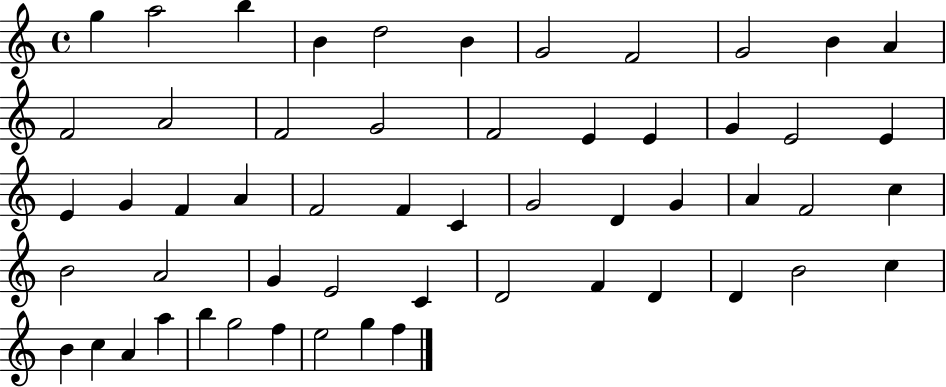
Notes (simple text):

G5/q A5/h B5/q B4/q D5/h B4/q G4/h F4/h G4/h B4/q A4/q F4/h A4/h F4/h G4/h F4/h E4/q E4/q G4/q E4/h E4/q E4/q G4/q F4/q A4/q F4/h F4/q C4/q G4/h D4/q G4/q A4/q F4/h C5/q B4/h A4/h G4/q E4/h C4/q D4/h F4/q D4/q D4/q B4/h C5/q B4/q C5/q A4/q A5/q B5/q G5/h F5/q E5/h G5/q F5/q